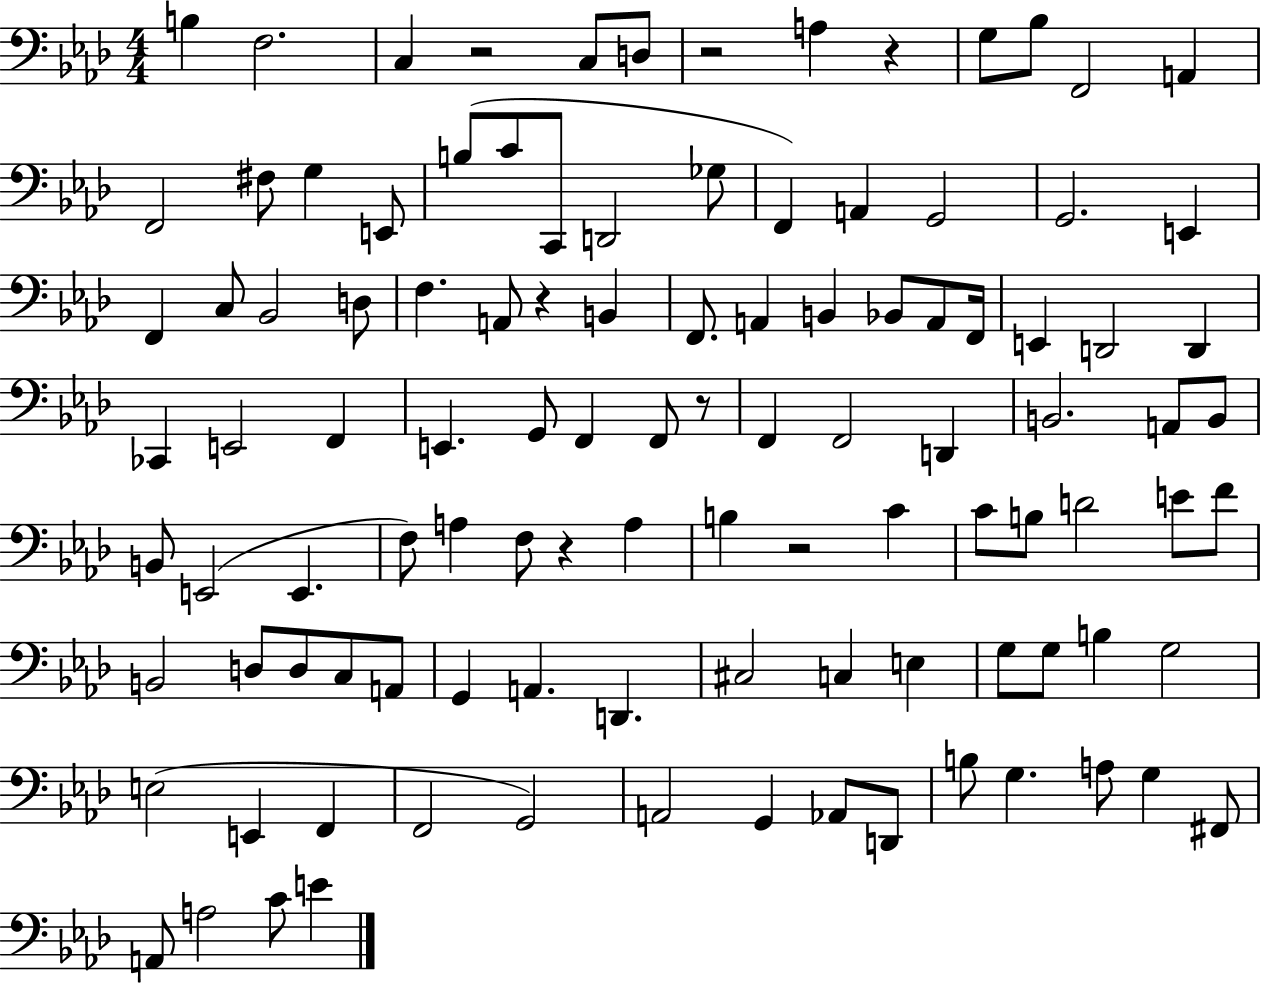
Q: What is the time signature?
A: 4/4